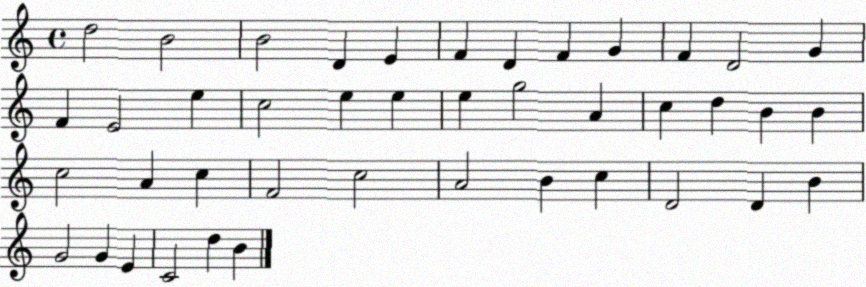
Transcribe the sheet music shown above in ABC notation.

X:1
T:
M:C
L:1/8
K:C
d4 B4 | B4 D2 E2 | F2 D2 F2 G2 | F2 D4 G2 |
F2 E4 e2 | c4 e2 e2 | e2 g4 A2 | c2 d2 B2 B2 |
c4 A2 c2 | F4 c4 | A4 B2 c2 | D4 D2 B2 |
G4 G2 E2 | C4 d2 B2 |]